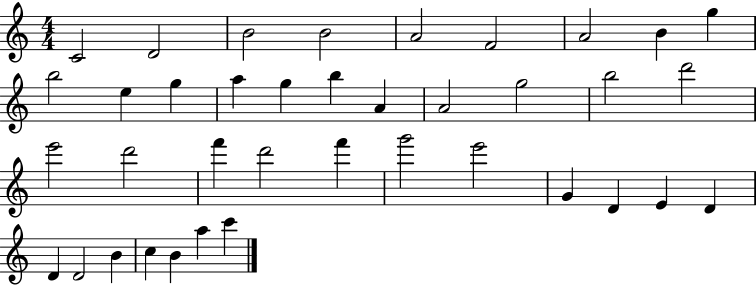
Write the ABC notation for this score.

X:1
T:
M:4/4
L:1/8
K:C
C4 D4 | B4 B4 | A4 F4 | A4 B2 g2 |
b4 e2 g2 | a2 g2 b2 A2 | A4 g4 | b4 d'4 |
e'4 d'4 | f'2 d'4 f'2 | g'4 e'4 | G2 D2 E2 D2 |
D2 D4 B2 | c2 B2 a2 c'2 |]